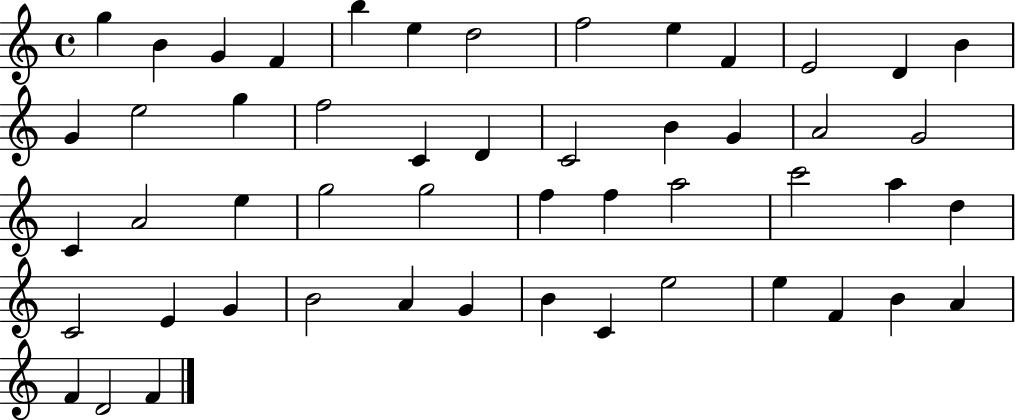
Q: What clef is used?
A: treble